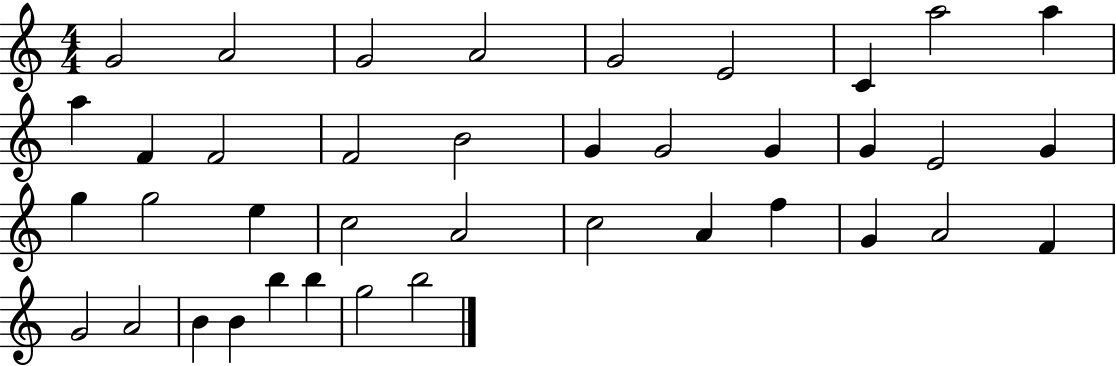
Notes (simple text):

G4/h A4/h G4/h A4/h G4/h E4/h C4/q A5/h A5/q A5/q F4/q F4/h F4/h B4/h G4/q G4/h G4/q G4/q E4/h G4/q G5/q G5/h E5/q C5/h A4/h C5/h A4/q F5/q G4/q A4/h F4/q G4/h A4/h B4/q B4/q B5/q B5/q G5/h B5/h